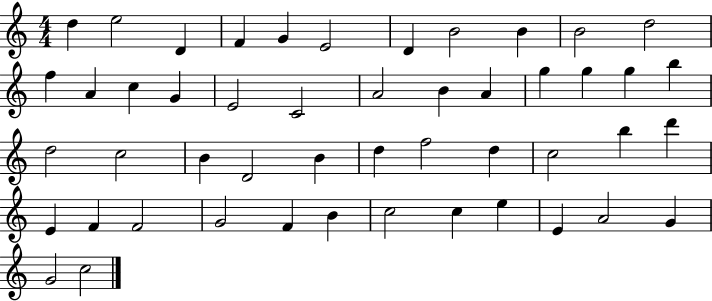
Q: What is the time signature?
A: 4/4